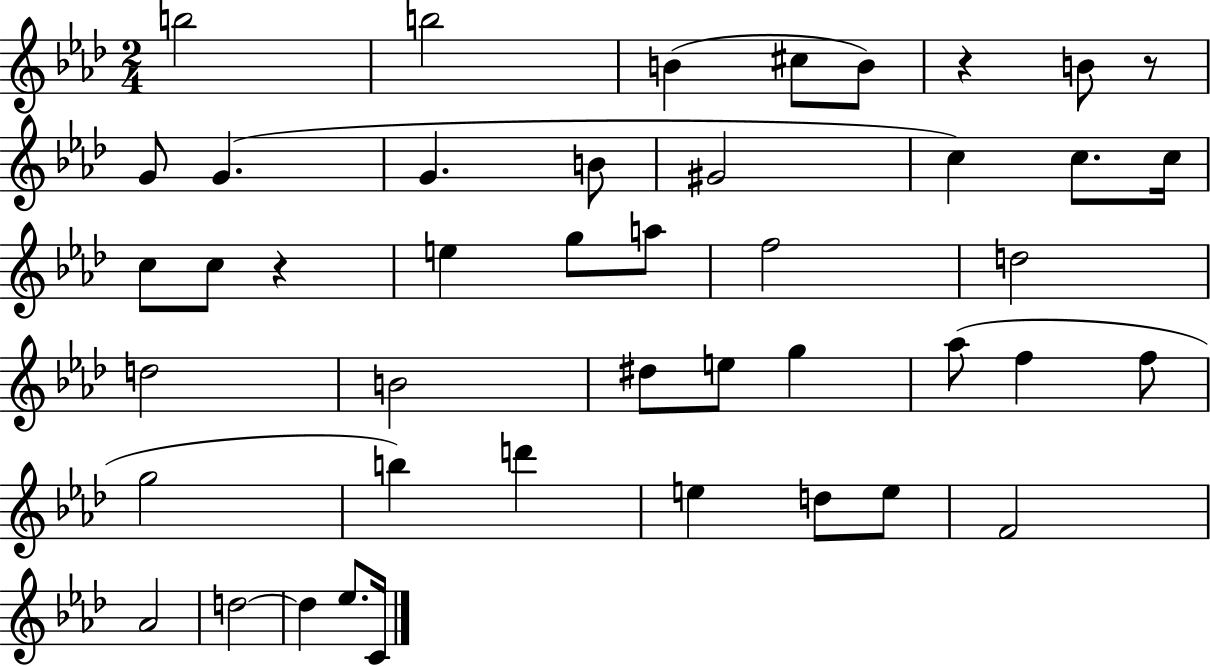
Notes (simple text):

B5/h B5/h B4/q C#5/e B4/e R/q B4/e R/e G4/e G4/q. G4/q. B4/e G#4/h C5/q C5/e. C5/s C5/e C5/e R/q E5/q G5/e A5/e F5/h D5/h D5/h B4/h D#5/e E5/e G5/q Ab5/e F5/q F5/e G5/h B5/q D6/q E5/q D5/e E5/e F4/h Ab4/h D5/h D5/q Eb5/e. C4/s